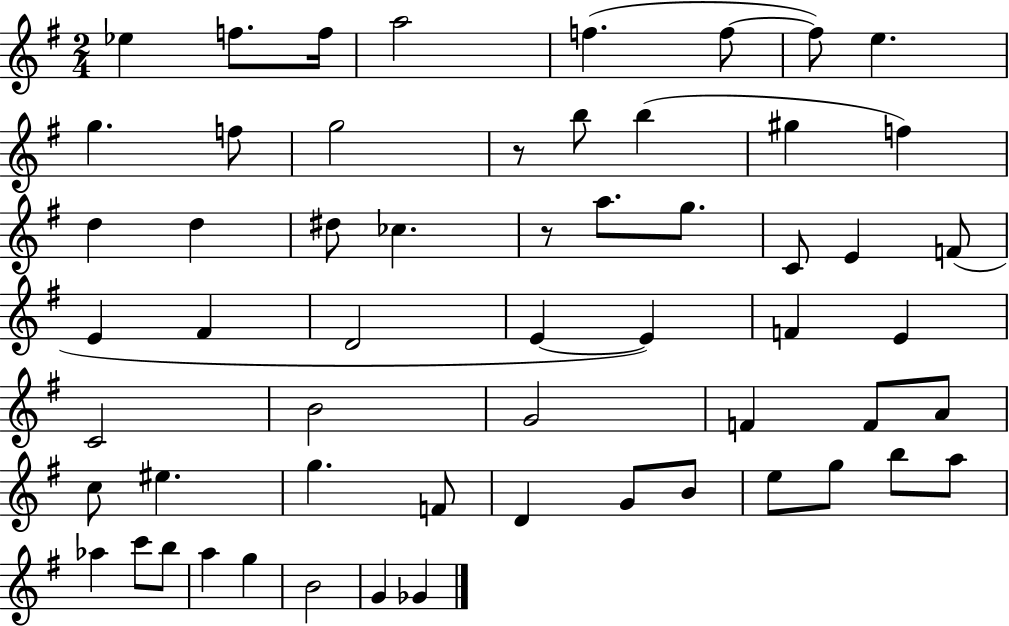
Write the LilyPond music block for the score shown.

{
  \clef treble
  \numericTimeSignature
  \time 2/4
  \key g \major
  ees''4 f''8. f''16 | a''2 | f''4.( f''8~ | f''8) e''4. | \break g''4. f''8 | g''2 | r8 b''8 b''4( | gis''4 f''4) | \break d''4 d''4 | dis''8 ces''4. | r8 a''8. g''8. | c'8 e'4 f'8( | \break e'4 fis'4 | d'2 | e'4~ e'4) | f'4 e'4 | \break c'2 | b'2 | g'2 | f'4 f'8 a'8 | \break c''8 eis''4. | g''4. f'8 | d'4 g'8 b'8 | e''8 g''8 b''8 a''8 | \break aes''4 c'''8 b''8 | a''4 g''4 | b'2 | g'4 ges'4 | \break \bar "|."
}